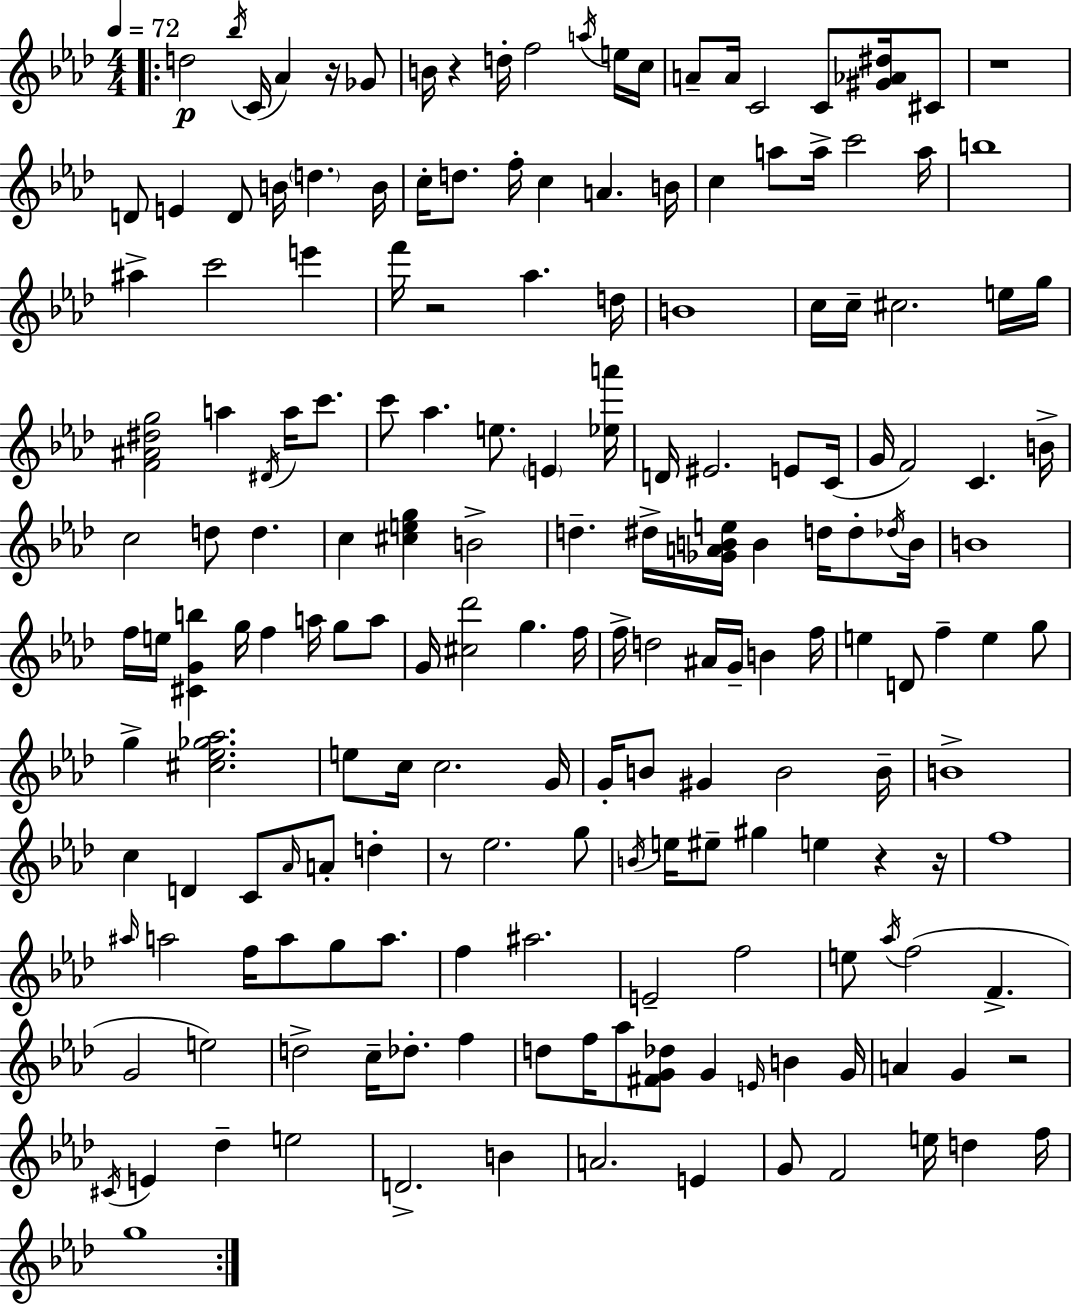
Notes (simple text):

D5/h {Bb5/s} C4/s Ab4/q R/s Gb4/e B4/s R/q D5/s F5/h {A5/s} E5/s C5/s A4/e A4/s C4/h C4/e [G#4,Ab4,D#5]/s C#4/e R/w D4/e E4/q D4/e B4/s D5/q. B4/s C5/s D5/e. F5/s C5/q A4/q. B4/s C5/q A5/e A5/s C6/h A5/s B5/w A#5/q C6/h E6/q F6/s R/h Ab5/q. D5/s B4/w C5/s C5/s C#5/h. E5/s G5/s [F4,A#4,D#5,G5]/h A5/q {D#4/s} A5/s C6/e. C6/e Ab5/q. E5/e. E4/q [Eb5,A6]/s D4/s E#4/h. E4/e C4/s G4/s F4/h C4/q. B4/s C5/h D5/e D5/q. C5/q [C#5,E5,G5]/q B4/h D5/q. D#5/s [Gb4,A4,B4,E5]/s B4/q D5/s D5/e {Db5/s} B4/s B4/w F5/s E5/s [C#4,G4,B5]/q G5/s F5/q A5/s G5/e A5/e G4/s [C#5,Db6]/h G5/q. F5/s F5/s D5/h A#4/s G4/s B4/q F5/s E5/q D4/e F5/q E5/q G5/e G5/q [C#5,Eb5,Gb5,Ab5]/h. E5/e C5/s C5/h. G4/s G4/s B4/e G#4/q B4/h B4/s B4/w C5/q D4/q C4/e {Ab4/s} A4/e D5/q R/e Eb5/h. G5/e {B4/s} E5/s E#5/e G#5/q E5/q R/q R/s F5/w {A#5/s} A5/h F5/s A5/e G5/e A5/e. F5/q A#5/h. E4/h F5/h E5/e {Ab5/s} F5/h F4/q. G4/h E5/h D5/h C5/s Db5/e. F5/q D5/e F5/s Ab5/e [F#4,G4,Db5]/e G4/q {E4/s} B4/q G4/s A4/q G4/q R/h {C#4/s} E4/q Db5/q E5/h D4/h. B4/q A4/h. E4/q G4/e F4/h E5/s D5/q F5/s G5/w